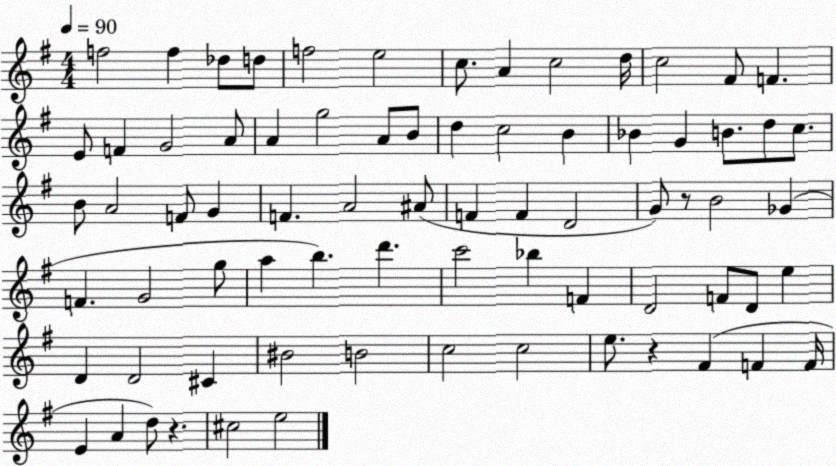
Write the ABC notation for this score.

X:1
T:
M:4/4
L:1/8
Q:1/4=90
K:G
=f4 =f2 _d =d | =f4 e4 | c3/2 A2 c4 d/2 | c4 F =F3 |
E =F2 G4 A | A2 g4 A B | d2 c4 B2 | _B2 G2 =B3/2 d c3/2 |
B A4 =F G2 | =F3 A4 (^A | =F2 =F2 D4 | G) z B4 (_G2 |
=F3 G4 g | a2 b3) d'3 | c'4 _b2 =F2 | D4 =F D e2 |
D2 D4 ^C2 | ^B4 =B4 | c4 c4 | e3/2 z2 (F2 =F2 =F/2 |
E2 A2 d) z3 | ^c4 e4 |]